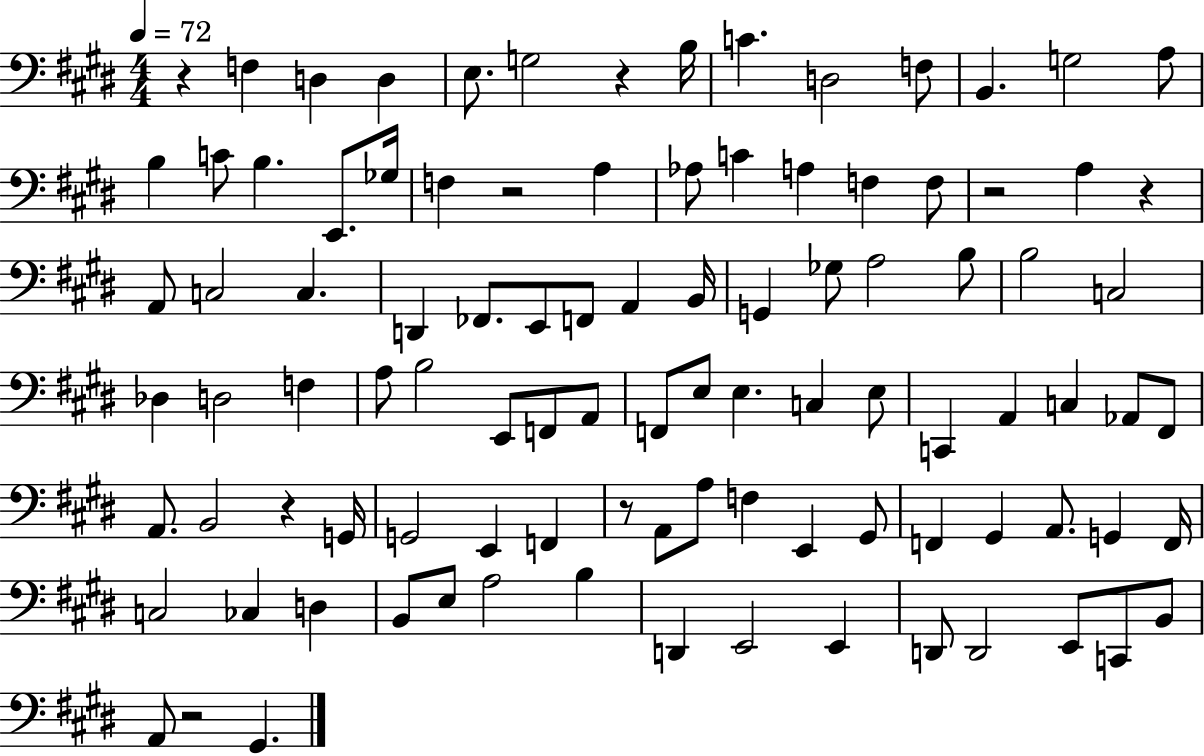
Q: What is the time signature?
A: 4/4